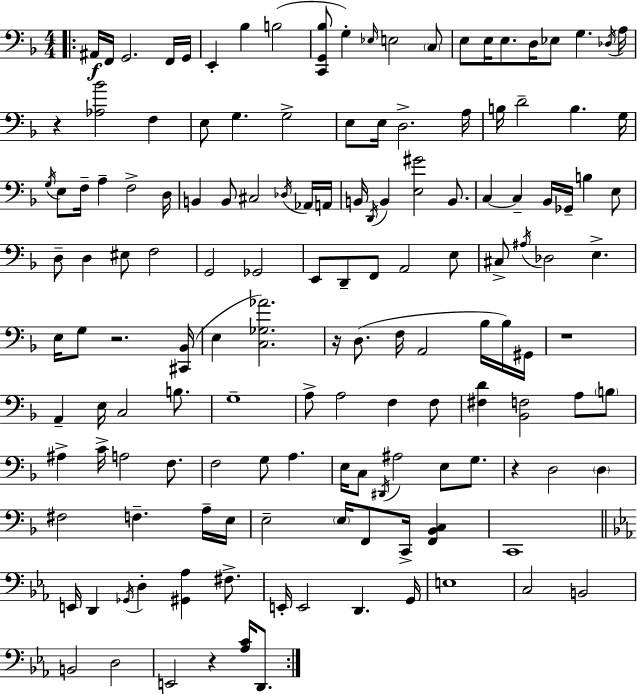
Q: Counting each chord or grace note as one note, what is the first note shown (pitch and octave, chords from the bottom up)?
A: A#2